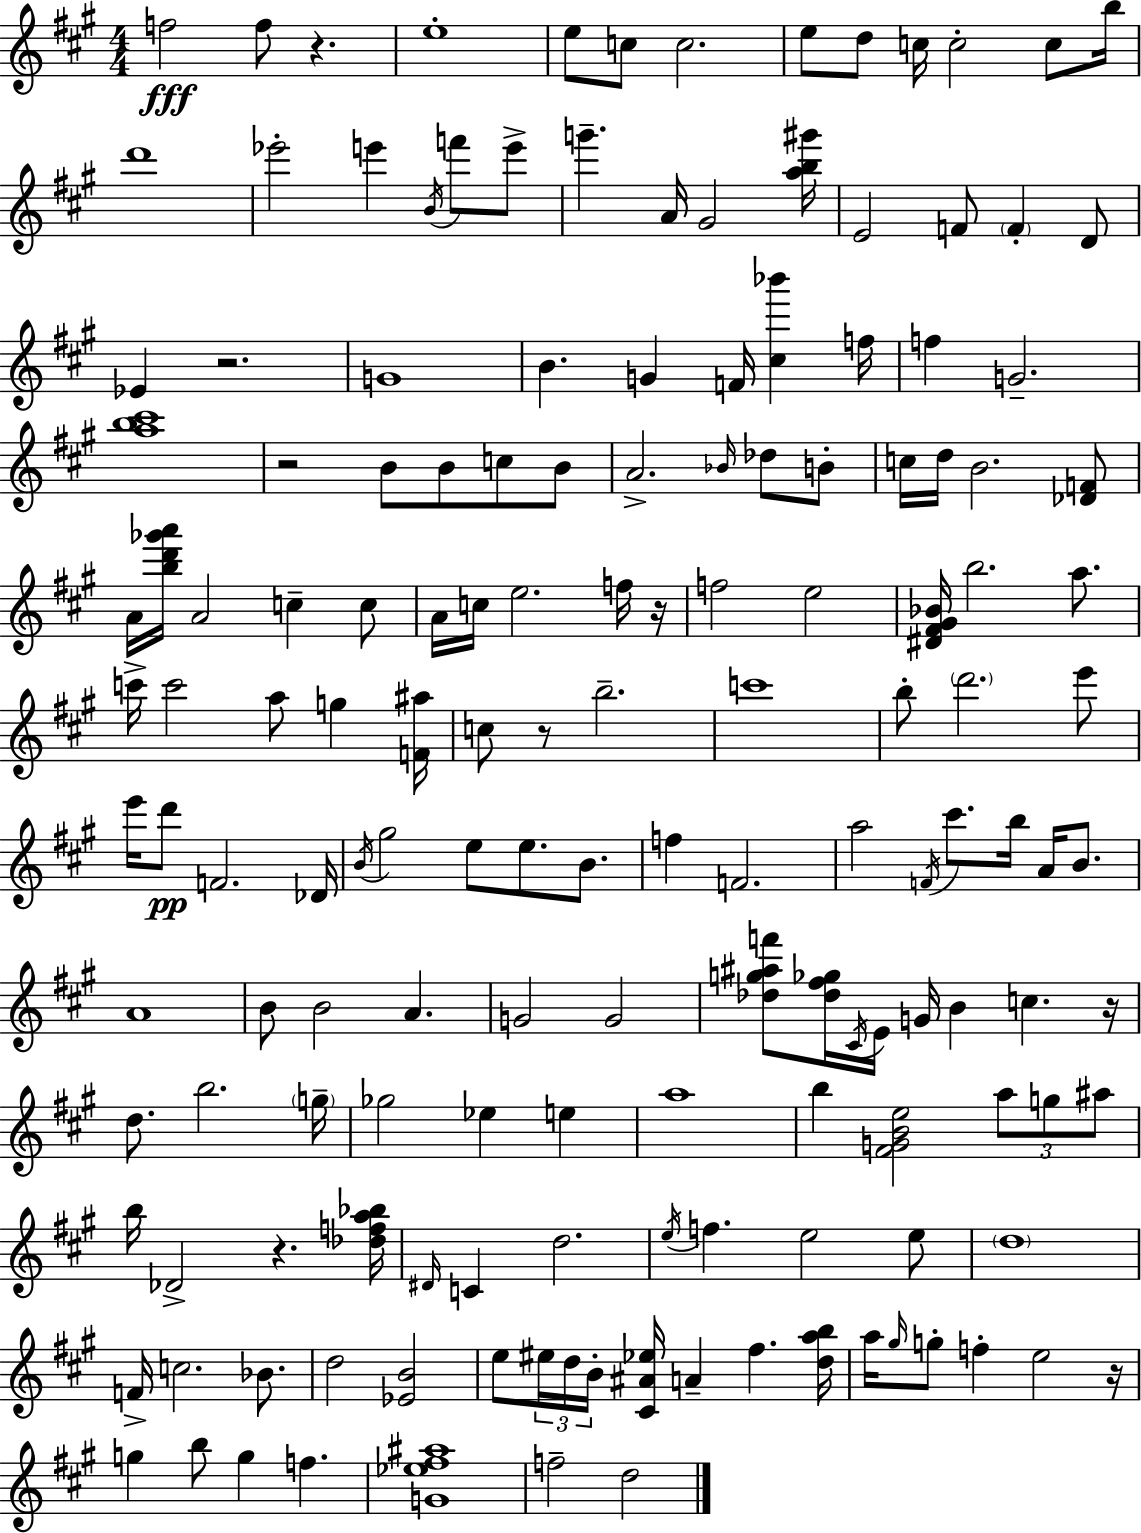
F5/h F5/e R/q. E5/w E5/e C5/e C5/h. E5/e D5/e C5/s C5/h C5/e B5/s D6/w Eb6/h E6/q {B4/s} F6/e E6/e G6/q. A4/s G#4/h [A5,B5,G#6]/s E4/h F4/e F4/q D4/e Eb4/q R/h. G4/w B4/q. G4/q F4/s [C#5,Bb6]/q F5/s F5/q G4/h. [A5,B5,C#6]/w R/h B4/e B4/e C5/e B4/e A4/h. {Bb4/s} Db5/e B4/e C5/s D5/s B4/h. [Db4,F4]/e A4/s [B5,D6,Gb6,A6]/s A4/h C5/q C5/e A4/s C5/s E5/h. F5/s R/s F5/h E5/h [D#4,F#4,G#4,Bb4]/s B5/h. A5/e. C6/s C6/h A5/e G5/q [F4,A#5]/s C5/e R/e B5/h. C6/w B5/e D6/h. E6/e E6/s D6/e F4/h. Db4/s {B4/s} G#5/h E5/e E5/e. B4/e. F5/q F4/h. A5/h {F4/s} C#6/e. B5/s A4/s B4/e. A4/w B4/e B4/h A4/q. G4/h G4/h [Db5,G5,A#5,F6]/e [Db5,F#5,Gb5]/s {C#4/s} E4/s G4/s B4/q C5/q. R/s D5/e. B5/h. G5/s Gb5/h Eb5/q E5/q A5/w B5/q [F#4,G4,B4,E5]/h 3(A5/e G5/e A#5/e) B5/s Db4/h R/q. [Db5,F5,A5,Bb5]/s {D#4/s} C4/q D5/h. {E5/s} F5/q. E5/h E5/e D5/w F4/s C5/h. Bb4/e. D5/h [Eb4,B4]/h E5/e 3(E#5/s D5/s B4/s) [C#4,A#4,Eb5]/s A4/q F#5/q. [D5,A5,B5]/s A5/s {G#5/s} G5/e F5/q E5/h R/s G5/q B5/e G5/q F5/q. [G4,Eb5,F#5,A#5]/w F5/h D5/h